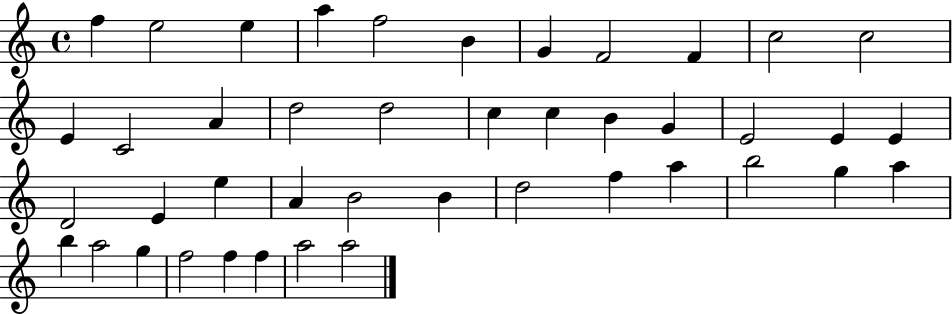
X:1
T:
M:C
L:1/8
K:C
f2 e4 e2 | a2 f4 B2 | G2 F4 F2 | c4 c4 |
E2 C4 A2 | d4 d4 | c2 c2 B2 G2 | E4 E2 E2 |
D4 E2 e2 | A2 B4 B2 | d4 f2 a2 | b4 g2 a2 |
b2 a4 g2 | f4 f2 f2 | a4 a4 |]